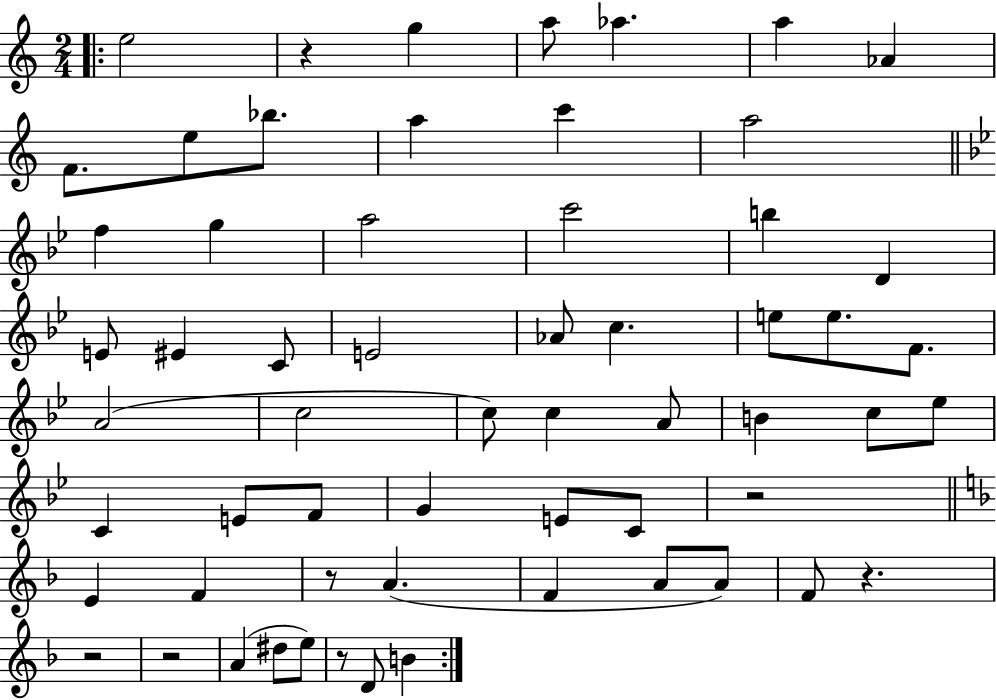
E5/h R/q G5/q A5/e Ab5/q. A5/q Ab4/q F4/e. E5/e Bb5/e. A5/q C6/q A5/h F5/q G5/q A5/h C6/h B5/q D4/q E4/e E#4/q C4/e E4/h Ab4/e C5/q. E5/e E5/e. F4/e. A4/h C5/h C5/e C5/q A4/e B4/q C5/e Eb5/e C4/q E4/e F4/e G4/q E4/e C4/e R/h E4/q F4/q R/e A4/q. F4/q A4/e A4/e F4/e R/q. R/h R/h A4/q D#5/e E5/e R/e D4/e B4/q